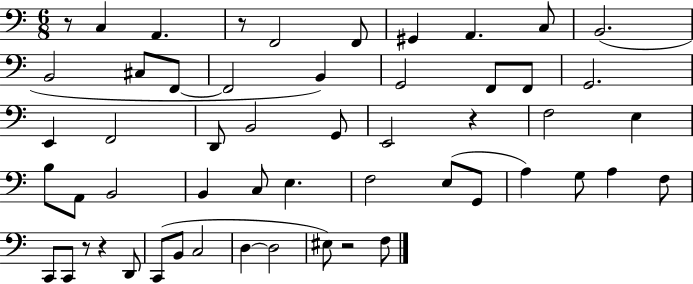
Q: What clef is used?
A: bass